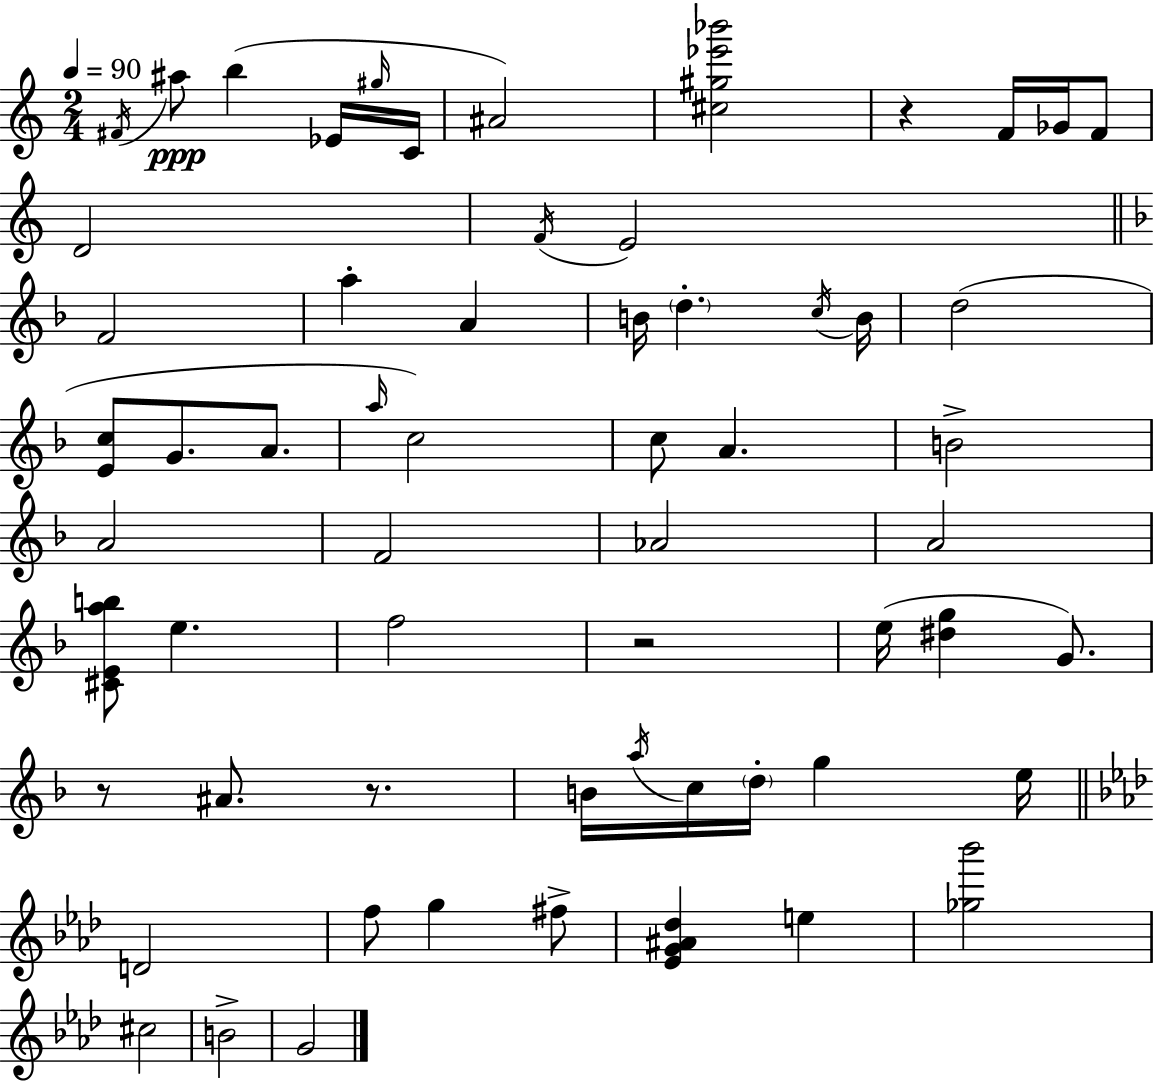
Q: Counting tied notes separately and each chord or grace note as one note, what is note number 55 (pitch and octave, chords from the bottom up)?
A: C#5